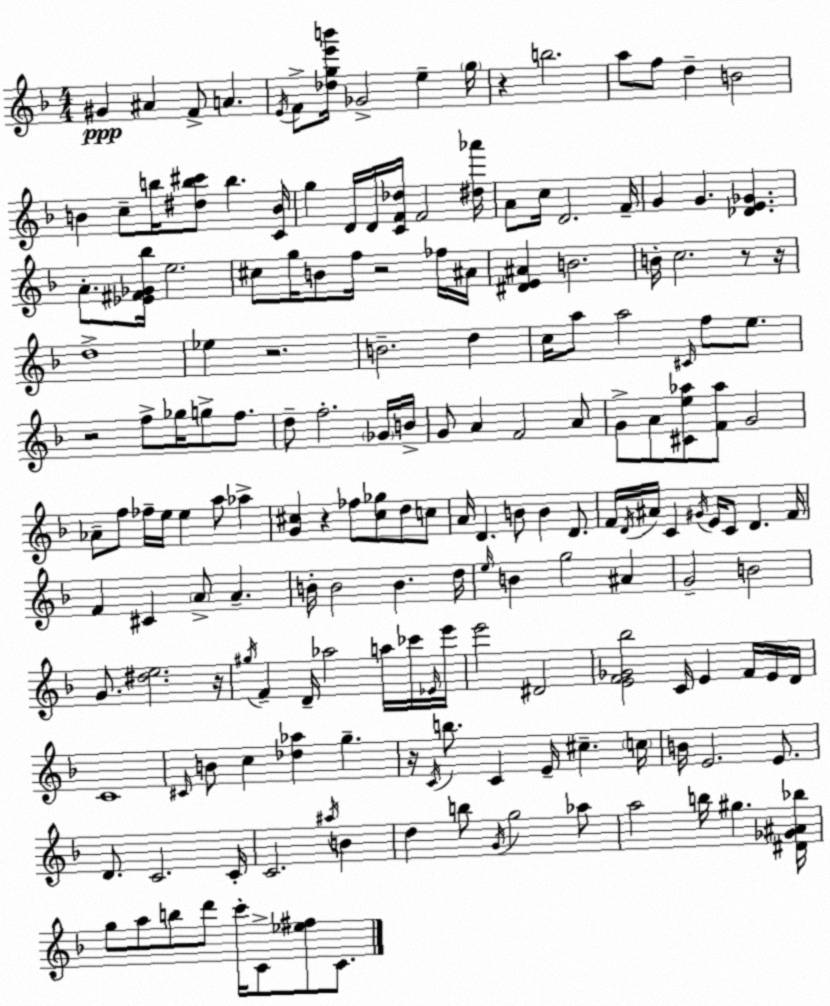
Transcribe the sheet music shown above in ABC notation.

X:1
T:
M:4/4
L:1/8
K:F
!ppp!^G2 ^A2 !accent!F =A3 | {/E/2} !accent!F [_dge'=b']/2 !accent!_G4 !tenuto!e2 =g/2 | z2 =b6 | a f !tenuto!d2 =B4 |
=B2 !tenuto!c =b/2 [^d=b^c'] =b3 [=C=B]/2 | g2 D/2 D/2 [CF_d]/2 F4 [^d_a']/2 | A c/2 D6 !tenuto!F/2 | G2 G3 [_DE_G]3 |
.A3/2 [_E^F_Gb]/2 =e6 | ^c g/2 =B f/2 z4 _f/2 ^A/2 | [^DE^A]2 =B6 | .=B/2 c6 z z/2 |
!accent!d8 | _e2 z6 | !tenuto!=B6 d2 | c/2 a a4 {^C/2} f e3/2 |
z4 !accent!f _g/2 !accent!=g f3/2 | !tenuto!d .f6 _G/2 !accent!=B/2 | G A2 F4 A | !accent!G A [^Ce_a] [F_a] G4 |
!tenuto!_A f !tenuto!_f/2 e/2 e2 =a !accent!_a2 | [G^c]2 z2 _f [^c_g] d =c | A/2 D3 =B =B2 D3/2 | F/2 {/D/2} ^A/2 C2 {/^G/2} E/2 C D3 F/2 |
F2 ^C2 !accent!A !tenuto!A3 | .=B/2 =B4 =B3 d/2 | {e/2} =B2 g4 ^A2 | !tenuto!G4 =B4 |
G3/2 [^de]6 z/2 | {/^g/2} !tenuto!F2 !tenuto!D/2 _a4 =a/2 _c'/2 {_E/2} =e'/2 | e'4 ^D4 | [EF_Gb]4 C/2 E2 F/2 E/2 D/2 |
C8 | {^C/2} =B =c2 [_d_a]2 !tenuto!g3 | z/2 {/C/2} =b3/2 C2 !tenuto!E/2 !tenuto!^c3 =c/2 | =B/2 E6 E3/2 |
D3/2 C6 .C/2 | C6 {/^a/2} =B2 | d2 =b {/G/2} g4 _a | a4 =b/2 ^g3 [^D_G^A_b]/2 |
g a =b d' .c'/2 !accent!C [_e^f] C3/2 |]